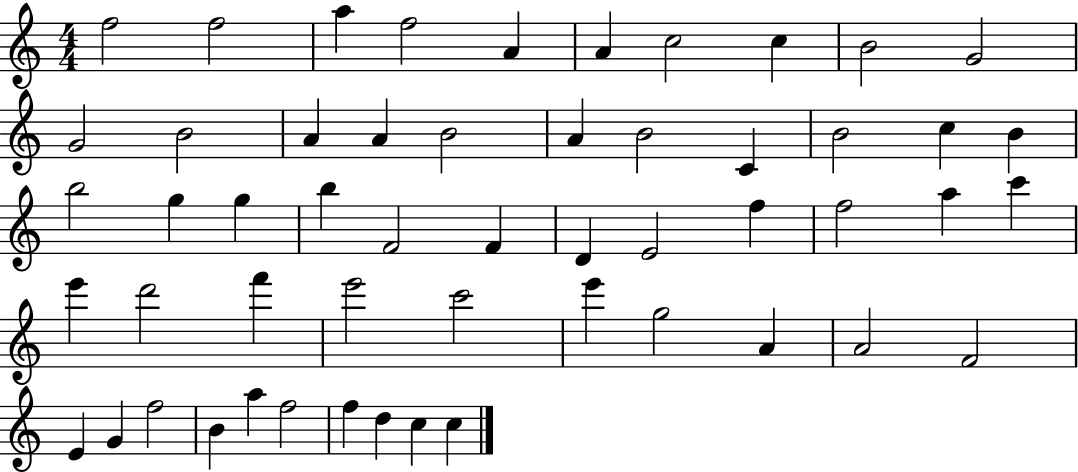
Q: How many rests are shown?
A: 0